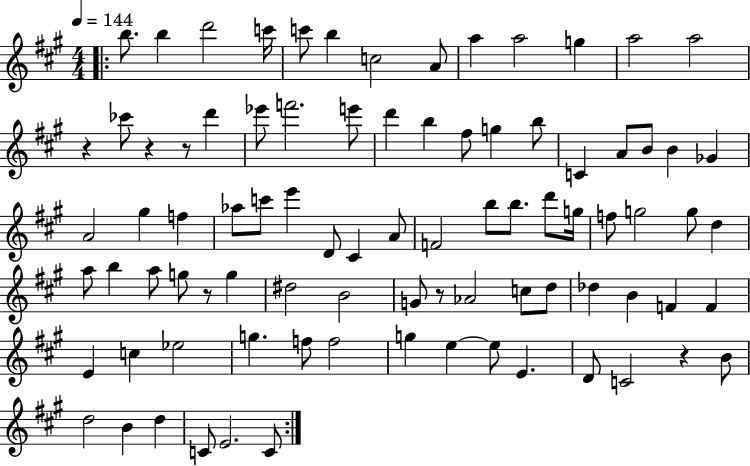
X:1
T:
M:4/4
L:1/8
Q:1/4=144
K:A
|: b3/2 b2 d'4 =c'/2 | =c' b2 =c4 A | a2 a4 =g2 | a4 a4 |
z2 _c' z2 z d'2 | _e' =f'6 =e' | d'2 b2 f =g2 b | =C2 A B B2 _G2 |
A4 g2 =f2 | _a =c' e'2 D ^C2 =A | =F4 b b3/2 d' =g/2 | =f =g4 =g d2 |
a b2 a =g z =g2 | ^d4 B4 | =G z _A4 =c d | _d2 B2 =F2 =F2 |
E2 =c2 _e4 | =g3 =f =f4 | =g2 e2- e E3 | D =C4 z2 B |
d4 B2 d2 | =C E6 =C :|